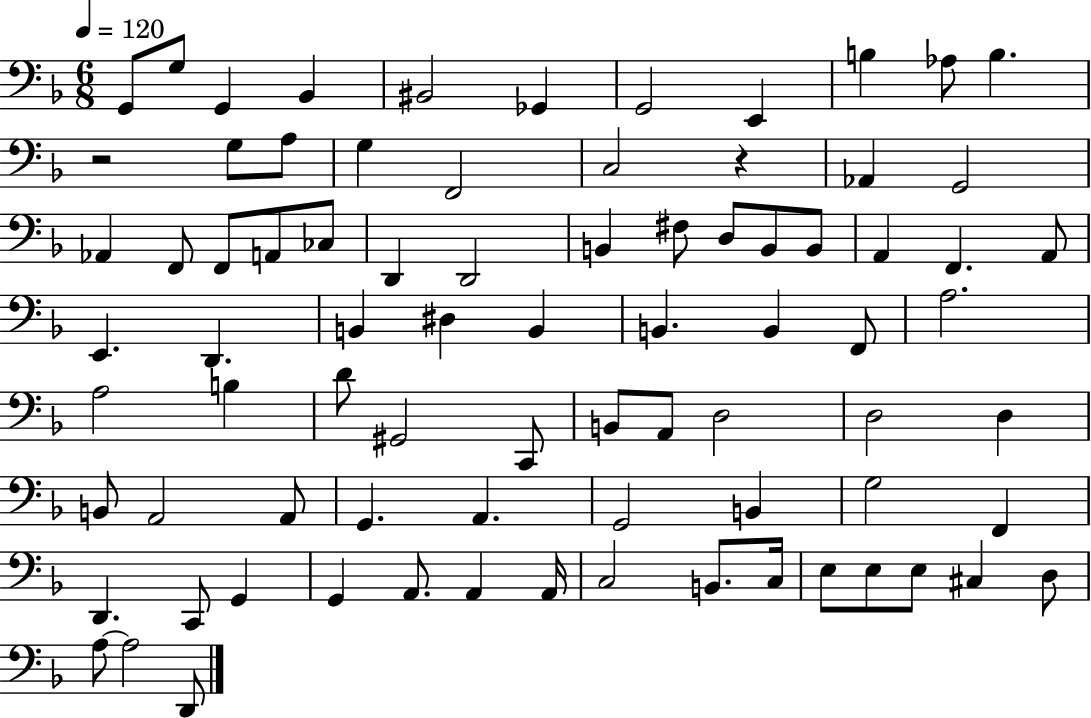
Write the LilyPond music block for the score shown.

{
  \clef bass
  \numericTimeSignature
  \time 6/8
  \key f \major
  \tempo 4 = 120
  g,8 g8 g,4 bes,4 | bis,2 ges,4 | g,2 e,4 | b4 aes8 b4. | \break r2 g8 a8 | g4 f,2 | c2 r4 | aes,4 g,2 | \break aes,4 f,8 f,8 a,8 ces8 | d,4 d,2 | b,4 fis8 d8 b,8 b,8 | a,4 f,4. a,8 | \break e,4. d,4. | b,4 dis4 b,4 | b,4. b,4 f,8 | a2. | \break a2 b4 | d'8 gis,2 c,8 | b,8 a,8 d2 | d2 d4 | \break b,8 a,2 a,8 | g,4. a,4. | g,2 b,4 | g2 f,4 | \break d,4. c,8 g,4 | g,4 a,8. a,4 a,16 | c2 b,8. c16 | e8 e8 e8 cis4 d8 | \break a8~ a2 d,8 | \bar "|."
}